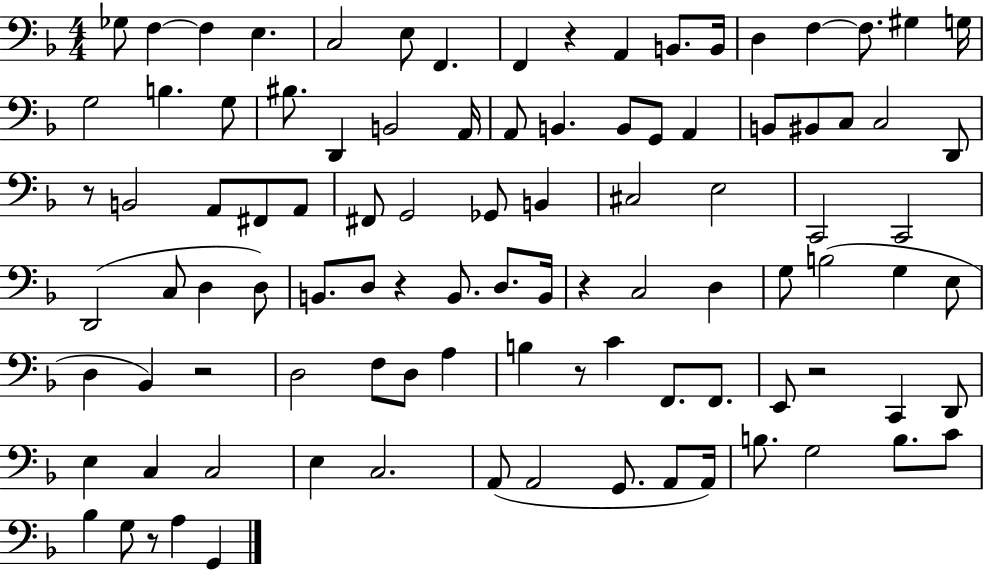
Gb3/e F3/q F3/q E3/q. C3/h E3/e F2/q. F2/q R/q A2/q B2/e. B2/s D3/q F3/q F3/e. G#3/q G3/s G3/h B3/q. G3/e B#3/e. D2/q B2/h A2/s A2/e B2/q. B2/e G2/e A2/q B2/e B#2/e C3/e C3/h D2/e R/e B2/h A2/e F#2/e A2/e F#2/e G2/h Gb2/e B2/q C#3/h E3/h C2/h C2/h D2/h C3/e D3/q D3/e B2/e. D3/e R/q B2/e. D3/e. B2/s R/q C3/h D3/q G3/e B3/h G3/q E3/e D3/q Bb2/q R/h D3/h F3/e D3/e A3/q B3/q R/e C4/q F2/e. F2/e. E2/e R/h C2/q D2/e E3/q C3/q C3/h E3/q C3/h. A2/e A2/h G2/e. A2/e A2/s B3/e. G3/h B3/e. C4/e Bb3/q G3/e R/e A3/q G2/q